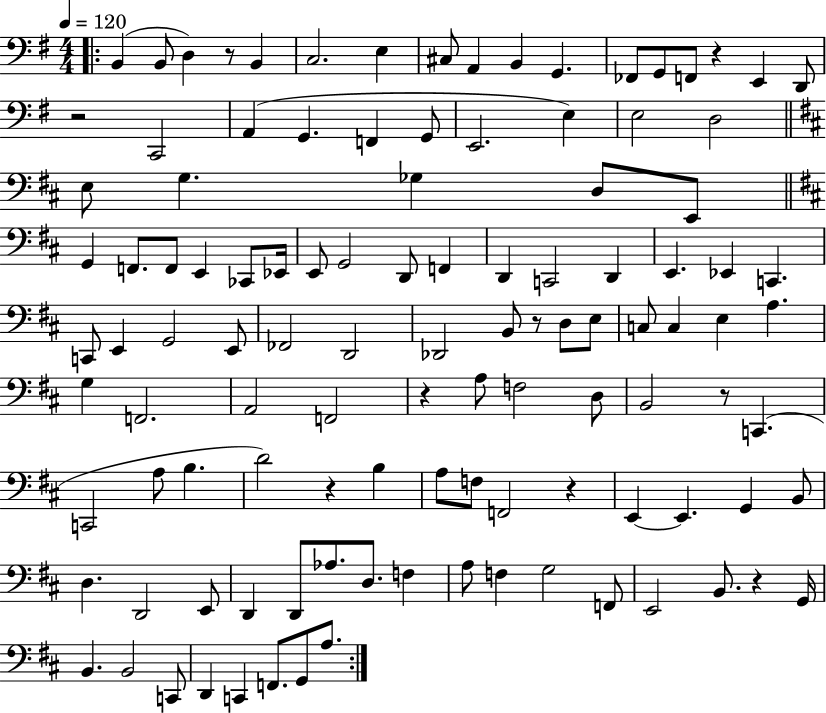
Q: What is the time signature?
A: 4/4